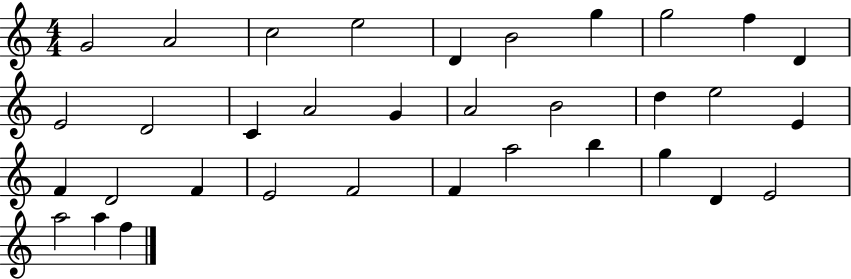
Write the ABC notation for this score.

X:1
T:
M:4/4
L:1/8
K:C
G4 A4 | c4 e4 | D2 B4 g2 | g4 f2 D2 |
E4 D4 | C2 A4 G2 | A4 B4 | d2 e4 E2 |
F2 D4 F2 | E4 F4 | F2 a4 b2 | g2 D2 E4 |
a4 a2 f2 |]